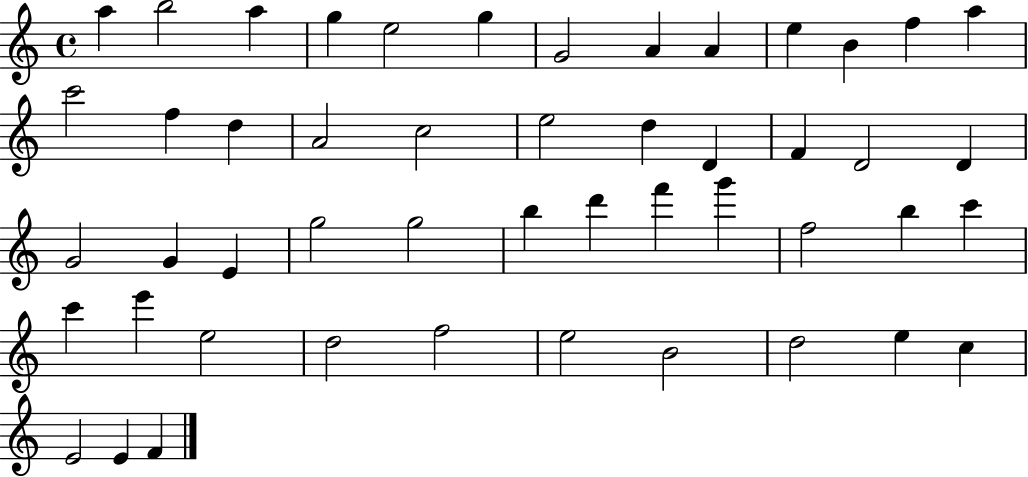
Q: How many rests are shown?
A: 0